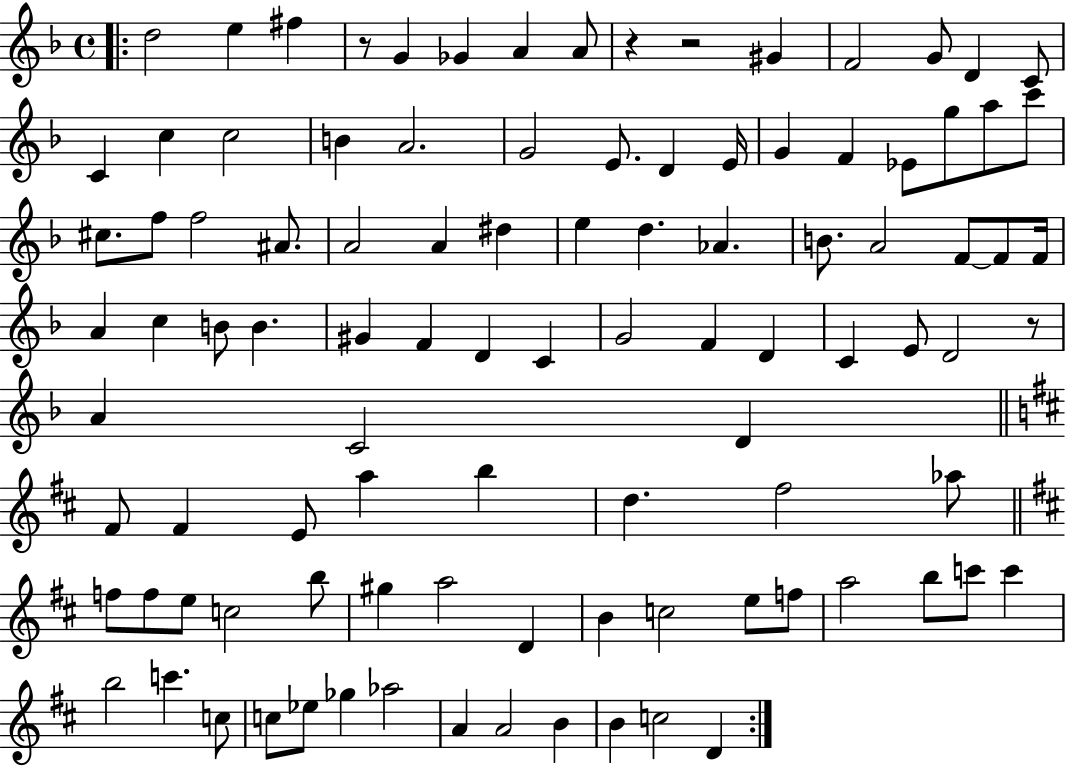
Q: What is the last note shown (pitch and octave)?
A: D4